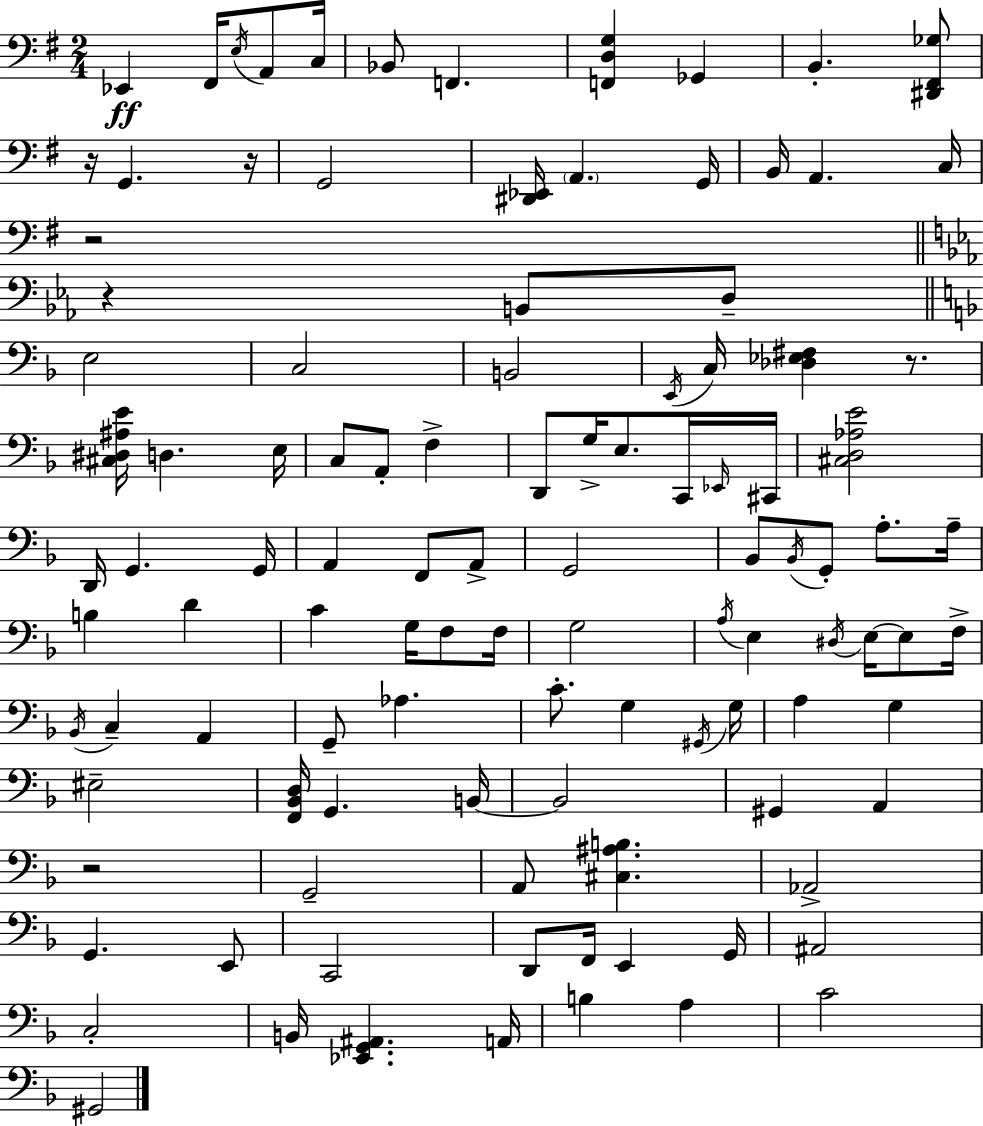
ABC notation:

X:1
T:
M:2/4
L:1/8
K:Em clef=bass
!ff!_E,,2 F,,/2 {/=E,/2} A,, C,/2 | _B,, =F,,3 | [=F,,D,G,]2 _G,,2 | .B,,3 [^D,,F,,_G,] |
z/2 G,,3 z/2 | G,,4 | [^D,,_E,,]/2 A,,3 G,,/2 | B,,/2 A,,3 C,/2 |
z4 ||
K:Eb clef=bass
z2 =B,, !tenuto!D, ||
K:F clef=bass
E,4 | C,4 | =B,,4 | {/E,,/2} C,/2 [_D,_E,^F,]2 z3/2 |
[^C,^D,^A,E]/2 =D,3 E,/2 | C, .A,, !accent!F,2 | D,, !accent!G,/2 E,3/2 C,,/2 {_E,,/2} ^C,,/2 | [^C,D,_A,E]4 |
D,,/2 G,,3 G,,/2 | A,,2 F,, !accent!A,, | G,,4 | B,, {/B,,/2} .G,, .A,3/2 !tenuto!A,/2 |
=B,2 D2 | C2 G,/2 F, F,/2 | G,4 | {/A,/2} E,2 {/^D,/2} E,/2- E, !accent!F,/2 |
{/B,,/2} !tenuto!C,2 A,,2 | !tenuto!G,, _A,3 | .C3/2 G,2 {/^G,,/2} =G,/2 | A,2 G,2 |
!tenuto!^E,4 | [F,,B,,D,]/2 G,,3 =B,,/2- | =B,,4 | ^G,,2 A,,2 |
z4 | !tenuto!G,,4 | A,, [^C,^A,=B,]3 | !accent!_A,,4 |
G,,3 E,, | C,,4 | D,, F,,/2 E,,2 G,,/2 | ^A,,4 |
.C,4 | =B,,/2 [_E,,G,,^A,,]3 =A,,/2 | =B,2 A,2 | C4 |
^G,,4 |]